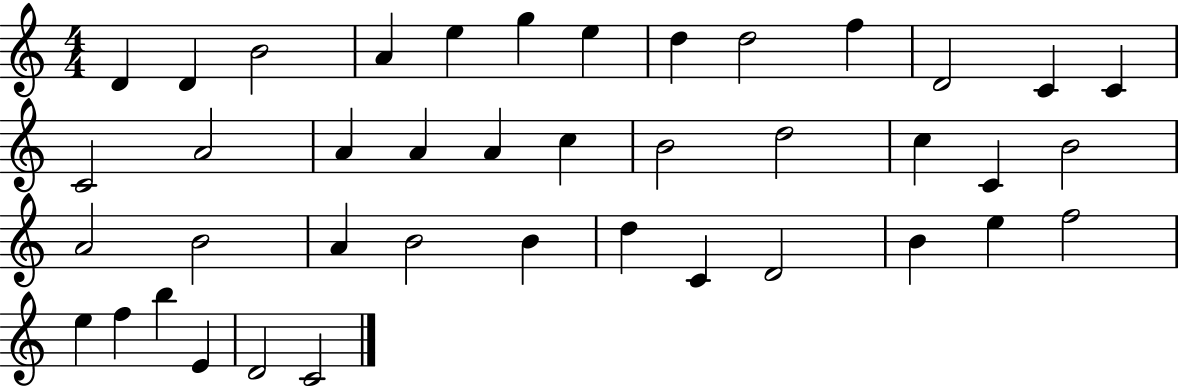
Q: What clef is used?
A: treble